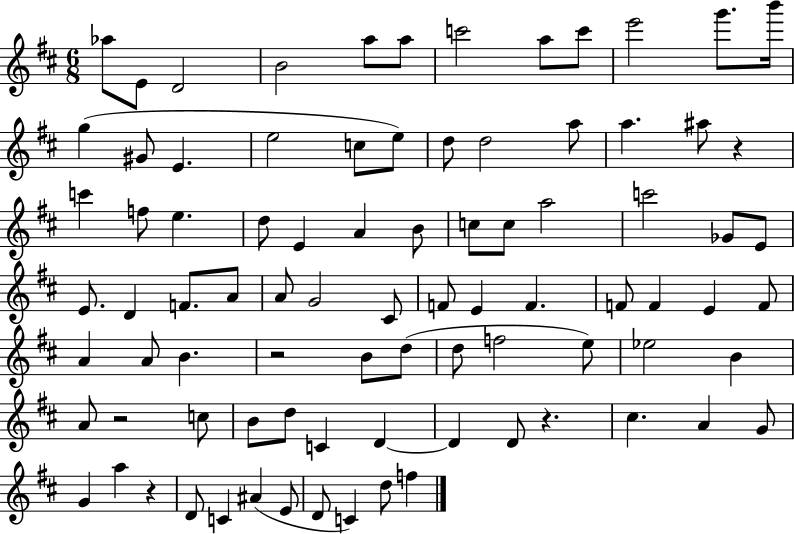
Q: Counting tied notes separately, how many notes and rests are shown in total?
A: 86